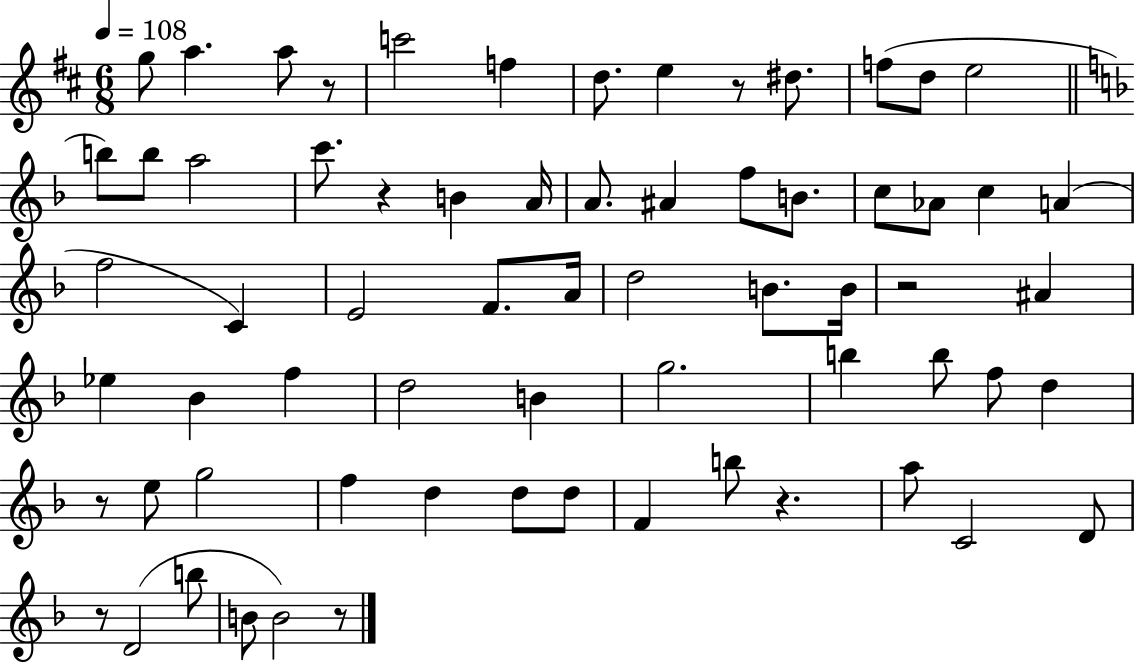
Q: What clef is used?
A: treble